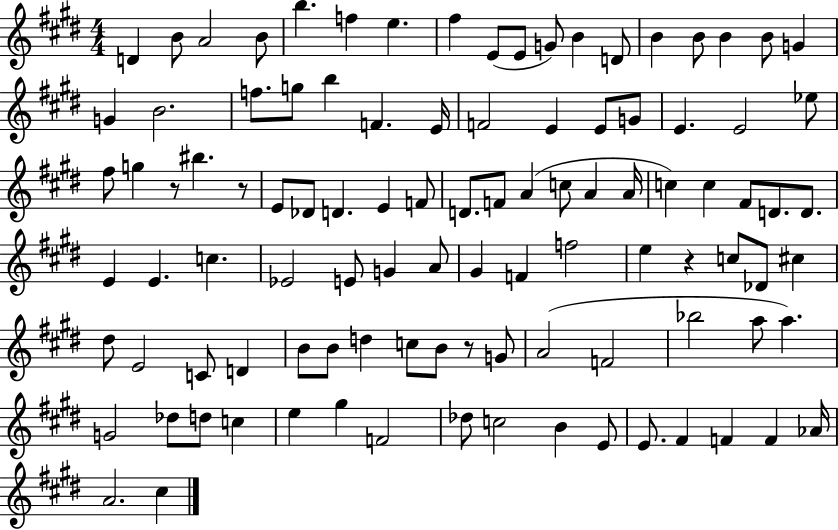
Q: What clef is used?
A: treble